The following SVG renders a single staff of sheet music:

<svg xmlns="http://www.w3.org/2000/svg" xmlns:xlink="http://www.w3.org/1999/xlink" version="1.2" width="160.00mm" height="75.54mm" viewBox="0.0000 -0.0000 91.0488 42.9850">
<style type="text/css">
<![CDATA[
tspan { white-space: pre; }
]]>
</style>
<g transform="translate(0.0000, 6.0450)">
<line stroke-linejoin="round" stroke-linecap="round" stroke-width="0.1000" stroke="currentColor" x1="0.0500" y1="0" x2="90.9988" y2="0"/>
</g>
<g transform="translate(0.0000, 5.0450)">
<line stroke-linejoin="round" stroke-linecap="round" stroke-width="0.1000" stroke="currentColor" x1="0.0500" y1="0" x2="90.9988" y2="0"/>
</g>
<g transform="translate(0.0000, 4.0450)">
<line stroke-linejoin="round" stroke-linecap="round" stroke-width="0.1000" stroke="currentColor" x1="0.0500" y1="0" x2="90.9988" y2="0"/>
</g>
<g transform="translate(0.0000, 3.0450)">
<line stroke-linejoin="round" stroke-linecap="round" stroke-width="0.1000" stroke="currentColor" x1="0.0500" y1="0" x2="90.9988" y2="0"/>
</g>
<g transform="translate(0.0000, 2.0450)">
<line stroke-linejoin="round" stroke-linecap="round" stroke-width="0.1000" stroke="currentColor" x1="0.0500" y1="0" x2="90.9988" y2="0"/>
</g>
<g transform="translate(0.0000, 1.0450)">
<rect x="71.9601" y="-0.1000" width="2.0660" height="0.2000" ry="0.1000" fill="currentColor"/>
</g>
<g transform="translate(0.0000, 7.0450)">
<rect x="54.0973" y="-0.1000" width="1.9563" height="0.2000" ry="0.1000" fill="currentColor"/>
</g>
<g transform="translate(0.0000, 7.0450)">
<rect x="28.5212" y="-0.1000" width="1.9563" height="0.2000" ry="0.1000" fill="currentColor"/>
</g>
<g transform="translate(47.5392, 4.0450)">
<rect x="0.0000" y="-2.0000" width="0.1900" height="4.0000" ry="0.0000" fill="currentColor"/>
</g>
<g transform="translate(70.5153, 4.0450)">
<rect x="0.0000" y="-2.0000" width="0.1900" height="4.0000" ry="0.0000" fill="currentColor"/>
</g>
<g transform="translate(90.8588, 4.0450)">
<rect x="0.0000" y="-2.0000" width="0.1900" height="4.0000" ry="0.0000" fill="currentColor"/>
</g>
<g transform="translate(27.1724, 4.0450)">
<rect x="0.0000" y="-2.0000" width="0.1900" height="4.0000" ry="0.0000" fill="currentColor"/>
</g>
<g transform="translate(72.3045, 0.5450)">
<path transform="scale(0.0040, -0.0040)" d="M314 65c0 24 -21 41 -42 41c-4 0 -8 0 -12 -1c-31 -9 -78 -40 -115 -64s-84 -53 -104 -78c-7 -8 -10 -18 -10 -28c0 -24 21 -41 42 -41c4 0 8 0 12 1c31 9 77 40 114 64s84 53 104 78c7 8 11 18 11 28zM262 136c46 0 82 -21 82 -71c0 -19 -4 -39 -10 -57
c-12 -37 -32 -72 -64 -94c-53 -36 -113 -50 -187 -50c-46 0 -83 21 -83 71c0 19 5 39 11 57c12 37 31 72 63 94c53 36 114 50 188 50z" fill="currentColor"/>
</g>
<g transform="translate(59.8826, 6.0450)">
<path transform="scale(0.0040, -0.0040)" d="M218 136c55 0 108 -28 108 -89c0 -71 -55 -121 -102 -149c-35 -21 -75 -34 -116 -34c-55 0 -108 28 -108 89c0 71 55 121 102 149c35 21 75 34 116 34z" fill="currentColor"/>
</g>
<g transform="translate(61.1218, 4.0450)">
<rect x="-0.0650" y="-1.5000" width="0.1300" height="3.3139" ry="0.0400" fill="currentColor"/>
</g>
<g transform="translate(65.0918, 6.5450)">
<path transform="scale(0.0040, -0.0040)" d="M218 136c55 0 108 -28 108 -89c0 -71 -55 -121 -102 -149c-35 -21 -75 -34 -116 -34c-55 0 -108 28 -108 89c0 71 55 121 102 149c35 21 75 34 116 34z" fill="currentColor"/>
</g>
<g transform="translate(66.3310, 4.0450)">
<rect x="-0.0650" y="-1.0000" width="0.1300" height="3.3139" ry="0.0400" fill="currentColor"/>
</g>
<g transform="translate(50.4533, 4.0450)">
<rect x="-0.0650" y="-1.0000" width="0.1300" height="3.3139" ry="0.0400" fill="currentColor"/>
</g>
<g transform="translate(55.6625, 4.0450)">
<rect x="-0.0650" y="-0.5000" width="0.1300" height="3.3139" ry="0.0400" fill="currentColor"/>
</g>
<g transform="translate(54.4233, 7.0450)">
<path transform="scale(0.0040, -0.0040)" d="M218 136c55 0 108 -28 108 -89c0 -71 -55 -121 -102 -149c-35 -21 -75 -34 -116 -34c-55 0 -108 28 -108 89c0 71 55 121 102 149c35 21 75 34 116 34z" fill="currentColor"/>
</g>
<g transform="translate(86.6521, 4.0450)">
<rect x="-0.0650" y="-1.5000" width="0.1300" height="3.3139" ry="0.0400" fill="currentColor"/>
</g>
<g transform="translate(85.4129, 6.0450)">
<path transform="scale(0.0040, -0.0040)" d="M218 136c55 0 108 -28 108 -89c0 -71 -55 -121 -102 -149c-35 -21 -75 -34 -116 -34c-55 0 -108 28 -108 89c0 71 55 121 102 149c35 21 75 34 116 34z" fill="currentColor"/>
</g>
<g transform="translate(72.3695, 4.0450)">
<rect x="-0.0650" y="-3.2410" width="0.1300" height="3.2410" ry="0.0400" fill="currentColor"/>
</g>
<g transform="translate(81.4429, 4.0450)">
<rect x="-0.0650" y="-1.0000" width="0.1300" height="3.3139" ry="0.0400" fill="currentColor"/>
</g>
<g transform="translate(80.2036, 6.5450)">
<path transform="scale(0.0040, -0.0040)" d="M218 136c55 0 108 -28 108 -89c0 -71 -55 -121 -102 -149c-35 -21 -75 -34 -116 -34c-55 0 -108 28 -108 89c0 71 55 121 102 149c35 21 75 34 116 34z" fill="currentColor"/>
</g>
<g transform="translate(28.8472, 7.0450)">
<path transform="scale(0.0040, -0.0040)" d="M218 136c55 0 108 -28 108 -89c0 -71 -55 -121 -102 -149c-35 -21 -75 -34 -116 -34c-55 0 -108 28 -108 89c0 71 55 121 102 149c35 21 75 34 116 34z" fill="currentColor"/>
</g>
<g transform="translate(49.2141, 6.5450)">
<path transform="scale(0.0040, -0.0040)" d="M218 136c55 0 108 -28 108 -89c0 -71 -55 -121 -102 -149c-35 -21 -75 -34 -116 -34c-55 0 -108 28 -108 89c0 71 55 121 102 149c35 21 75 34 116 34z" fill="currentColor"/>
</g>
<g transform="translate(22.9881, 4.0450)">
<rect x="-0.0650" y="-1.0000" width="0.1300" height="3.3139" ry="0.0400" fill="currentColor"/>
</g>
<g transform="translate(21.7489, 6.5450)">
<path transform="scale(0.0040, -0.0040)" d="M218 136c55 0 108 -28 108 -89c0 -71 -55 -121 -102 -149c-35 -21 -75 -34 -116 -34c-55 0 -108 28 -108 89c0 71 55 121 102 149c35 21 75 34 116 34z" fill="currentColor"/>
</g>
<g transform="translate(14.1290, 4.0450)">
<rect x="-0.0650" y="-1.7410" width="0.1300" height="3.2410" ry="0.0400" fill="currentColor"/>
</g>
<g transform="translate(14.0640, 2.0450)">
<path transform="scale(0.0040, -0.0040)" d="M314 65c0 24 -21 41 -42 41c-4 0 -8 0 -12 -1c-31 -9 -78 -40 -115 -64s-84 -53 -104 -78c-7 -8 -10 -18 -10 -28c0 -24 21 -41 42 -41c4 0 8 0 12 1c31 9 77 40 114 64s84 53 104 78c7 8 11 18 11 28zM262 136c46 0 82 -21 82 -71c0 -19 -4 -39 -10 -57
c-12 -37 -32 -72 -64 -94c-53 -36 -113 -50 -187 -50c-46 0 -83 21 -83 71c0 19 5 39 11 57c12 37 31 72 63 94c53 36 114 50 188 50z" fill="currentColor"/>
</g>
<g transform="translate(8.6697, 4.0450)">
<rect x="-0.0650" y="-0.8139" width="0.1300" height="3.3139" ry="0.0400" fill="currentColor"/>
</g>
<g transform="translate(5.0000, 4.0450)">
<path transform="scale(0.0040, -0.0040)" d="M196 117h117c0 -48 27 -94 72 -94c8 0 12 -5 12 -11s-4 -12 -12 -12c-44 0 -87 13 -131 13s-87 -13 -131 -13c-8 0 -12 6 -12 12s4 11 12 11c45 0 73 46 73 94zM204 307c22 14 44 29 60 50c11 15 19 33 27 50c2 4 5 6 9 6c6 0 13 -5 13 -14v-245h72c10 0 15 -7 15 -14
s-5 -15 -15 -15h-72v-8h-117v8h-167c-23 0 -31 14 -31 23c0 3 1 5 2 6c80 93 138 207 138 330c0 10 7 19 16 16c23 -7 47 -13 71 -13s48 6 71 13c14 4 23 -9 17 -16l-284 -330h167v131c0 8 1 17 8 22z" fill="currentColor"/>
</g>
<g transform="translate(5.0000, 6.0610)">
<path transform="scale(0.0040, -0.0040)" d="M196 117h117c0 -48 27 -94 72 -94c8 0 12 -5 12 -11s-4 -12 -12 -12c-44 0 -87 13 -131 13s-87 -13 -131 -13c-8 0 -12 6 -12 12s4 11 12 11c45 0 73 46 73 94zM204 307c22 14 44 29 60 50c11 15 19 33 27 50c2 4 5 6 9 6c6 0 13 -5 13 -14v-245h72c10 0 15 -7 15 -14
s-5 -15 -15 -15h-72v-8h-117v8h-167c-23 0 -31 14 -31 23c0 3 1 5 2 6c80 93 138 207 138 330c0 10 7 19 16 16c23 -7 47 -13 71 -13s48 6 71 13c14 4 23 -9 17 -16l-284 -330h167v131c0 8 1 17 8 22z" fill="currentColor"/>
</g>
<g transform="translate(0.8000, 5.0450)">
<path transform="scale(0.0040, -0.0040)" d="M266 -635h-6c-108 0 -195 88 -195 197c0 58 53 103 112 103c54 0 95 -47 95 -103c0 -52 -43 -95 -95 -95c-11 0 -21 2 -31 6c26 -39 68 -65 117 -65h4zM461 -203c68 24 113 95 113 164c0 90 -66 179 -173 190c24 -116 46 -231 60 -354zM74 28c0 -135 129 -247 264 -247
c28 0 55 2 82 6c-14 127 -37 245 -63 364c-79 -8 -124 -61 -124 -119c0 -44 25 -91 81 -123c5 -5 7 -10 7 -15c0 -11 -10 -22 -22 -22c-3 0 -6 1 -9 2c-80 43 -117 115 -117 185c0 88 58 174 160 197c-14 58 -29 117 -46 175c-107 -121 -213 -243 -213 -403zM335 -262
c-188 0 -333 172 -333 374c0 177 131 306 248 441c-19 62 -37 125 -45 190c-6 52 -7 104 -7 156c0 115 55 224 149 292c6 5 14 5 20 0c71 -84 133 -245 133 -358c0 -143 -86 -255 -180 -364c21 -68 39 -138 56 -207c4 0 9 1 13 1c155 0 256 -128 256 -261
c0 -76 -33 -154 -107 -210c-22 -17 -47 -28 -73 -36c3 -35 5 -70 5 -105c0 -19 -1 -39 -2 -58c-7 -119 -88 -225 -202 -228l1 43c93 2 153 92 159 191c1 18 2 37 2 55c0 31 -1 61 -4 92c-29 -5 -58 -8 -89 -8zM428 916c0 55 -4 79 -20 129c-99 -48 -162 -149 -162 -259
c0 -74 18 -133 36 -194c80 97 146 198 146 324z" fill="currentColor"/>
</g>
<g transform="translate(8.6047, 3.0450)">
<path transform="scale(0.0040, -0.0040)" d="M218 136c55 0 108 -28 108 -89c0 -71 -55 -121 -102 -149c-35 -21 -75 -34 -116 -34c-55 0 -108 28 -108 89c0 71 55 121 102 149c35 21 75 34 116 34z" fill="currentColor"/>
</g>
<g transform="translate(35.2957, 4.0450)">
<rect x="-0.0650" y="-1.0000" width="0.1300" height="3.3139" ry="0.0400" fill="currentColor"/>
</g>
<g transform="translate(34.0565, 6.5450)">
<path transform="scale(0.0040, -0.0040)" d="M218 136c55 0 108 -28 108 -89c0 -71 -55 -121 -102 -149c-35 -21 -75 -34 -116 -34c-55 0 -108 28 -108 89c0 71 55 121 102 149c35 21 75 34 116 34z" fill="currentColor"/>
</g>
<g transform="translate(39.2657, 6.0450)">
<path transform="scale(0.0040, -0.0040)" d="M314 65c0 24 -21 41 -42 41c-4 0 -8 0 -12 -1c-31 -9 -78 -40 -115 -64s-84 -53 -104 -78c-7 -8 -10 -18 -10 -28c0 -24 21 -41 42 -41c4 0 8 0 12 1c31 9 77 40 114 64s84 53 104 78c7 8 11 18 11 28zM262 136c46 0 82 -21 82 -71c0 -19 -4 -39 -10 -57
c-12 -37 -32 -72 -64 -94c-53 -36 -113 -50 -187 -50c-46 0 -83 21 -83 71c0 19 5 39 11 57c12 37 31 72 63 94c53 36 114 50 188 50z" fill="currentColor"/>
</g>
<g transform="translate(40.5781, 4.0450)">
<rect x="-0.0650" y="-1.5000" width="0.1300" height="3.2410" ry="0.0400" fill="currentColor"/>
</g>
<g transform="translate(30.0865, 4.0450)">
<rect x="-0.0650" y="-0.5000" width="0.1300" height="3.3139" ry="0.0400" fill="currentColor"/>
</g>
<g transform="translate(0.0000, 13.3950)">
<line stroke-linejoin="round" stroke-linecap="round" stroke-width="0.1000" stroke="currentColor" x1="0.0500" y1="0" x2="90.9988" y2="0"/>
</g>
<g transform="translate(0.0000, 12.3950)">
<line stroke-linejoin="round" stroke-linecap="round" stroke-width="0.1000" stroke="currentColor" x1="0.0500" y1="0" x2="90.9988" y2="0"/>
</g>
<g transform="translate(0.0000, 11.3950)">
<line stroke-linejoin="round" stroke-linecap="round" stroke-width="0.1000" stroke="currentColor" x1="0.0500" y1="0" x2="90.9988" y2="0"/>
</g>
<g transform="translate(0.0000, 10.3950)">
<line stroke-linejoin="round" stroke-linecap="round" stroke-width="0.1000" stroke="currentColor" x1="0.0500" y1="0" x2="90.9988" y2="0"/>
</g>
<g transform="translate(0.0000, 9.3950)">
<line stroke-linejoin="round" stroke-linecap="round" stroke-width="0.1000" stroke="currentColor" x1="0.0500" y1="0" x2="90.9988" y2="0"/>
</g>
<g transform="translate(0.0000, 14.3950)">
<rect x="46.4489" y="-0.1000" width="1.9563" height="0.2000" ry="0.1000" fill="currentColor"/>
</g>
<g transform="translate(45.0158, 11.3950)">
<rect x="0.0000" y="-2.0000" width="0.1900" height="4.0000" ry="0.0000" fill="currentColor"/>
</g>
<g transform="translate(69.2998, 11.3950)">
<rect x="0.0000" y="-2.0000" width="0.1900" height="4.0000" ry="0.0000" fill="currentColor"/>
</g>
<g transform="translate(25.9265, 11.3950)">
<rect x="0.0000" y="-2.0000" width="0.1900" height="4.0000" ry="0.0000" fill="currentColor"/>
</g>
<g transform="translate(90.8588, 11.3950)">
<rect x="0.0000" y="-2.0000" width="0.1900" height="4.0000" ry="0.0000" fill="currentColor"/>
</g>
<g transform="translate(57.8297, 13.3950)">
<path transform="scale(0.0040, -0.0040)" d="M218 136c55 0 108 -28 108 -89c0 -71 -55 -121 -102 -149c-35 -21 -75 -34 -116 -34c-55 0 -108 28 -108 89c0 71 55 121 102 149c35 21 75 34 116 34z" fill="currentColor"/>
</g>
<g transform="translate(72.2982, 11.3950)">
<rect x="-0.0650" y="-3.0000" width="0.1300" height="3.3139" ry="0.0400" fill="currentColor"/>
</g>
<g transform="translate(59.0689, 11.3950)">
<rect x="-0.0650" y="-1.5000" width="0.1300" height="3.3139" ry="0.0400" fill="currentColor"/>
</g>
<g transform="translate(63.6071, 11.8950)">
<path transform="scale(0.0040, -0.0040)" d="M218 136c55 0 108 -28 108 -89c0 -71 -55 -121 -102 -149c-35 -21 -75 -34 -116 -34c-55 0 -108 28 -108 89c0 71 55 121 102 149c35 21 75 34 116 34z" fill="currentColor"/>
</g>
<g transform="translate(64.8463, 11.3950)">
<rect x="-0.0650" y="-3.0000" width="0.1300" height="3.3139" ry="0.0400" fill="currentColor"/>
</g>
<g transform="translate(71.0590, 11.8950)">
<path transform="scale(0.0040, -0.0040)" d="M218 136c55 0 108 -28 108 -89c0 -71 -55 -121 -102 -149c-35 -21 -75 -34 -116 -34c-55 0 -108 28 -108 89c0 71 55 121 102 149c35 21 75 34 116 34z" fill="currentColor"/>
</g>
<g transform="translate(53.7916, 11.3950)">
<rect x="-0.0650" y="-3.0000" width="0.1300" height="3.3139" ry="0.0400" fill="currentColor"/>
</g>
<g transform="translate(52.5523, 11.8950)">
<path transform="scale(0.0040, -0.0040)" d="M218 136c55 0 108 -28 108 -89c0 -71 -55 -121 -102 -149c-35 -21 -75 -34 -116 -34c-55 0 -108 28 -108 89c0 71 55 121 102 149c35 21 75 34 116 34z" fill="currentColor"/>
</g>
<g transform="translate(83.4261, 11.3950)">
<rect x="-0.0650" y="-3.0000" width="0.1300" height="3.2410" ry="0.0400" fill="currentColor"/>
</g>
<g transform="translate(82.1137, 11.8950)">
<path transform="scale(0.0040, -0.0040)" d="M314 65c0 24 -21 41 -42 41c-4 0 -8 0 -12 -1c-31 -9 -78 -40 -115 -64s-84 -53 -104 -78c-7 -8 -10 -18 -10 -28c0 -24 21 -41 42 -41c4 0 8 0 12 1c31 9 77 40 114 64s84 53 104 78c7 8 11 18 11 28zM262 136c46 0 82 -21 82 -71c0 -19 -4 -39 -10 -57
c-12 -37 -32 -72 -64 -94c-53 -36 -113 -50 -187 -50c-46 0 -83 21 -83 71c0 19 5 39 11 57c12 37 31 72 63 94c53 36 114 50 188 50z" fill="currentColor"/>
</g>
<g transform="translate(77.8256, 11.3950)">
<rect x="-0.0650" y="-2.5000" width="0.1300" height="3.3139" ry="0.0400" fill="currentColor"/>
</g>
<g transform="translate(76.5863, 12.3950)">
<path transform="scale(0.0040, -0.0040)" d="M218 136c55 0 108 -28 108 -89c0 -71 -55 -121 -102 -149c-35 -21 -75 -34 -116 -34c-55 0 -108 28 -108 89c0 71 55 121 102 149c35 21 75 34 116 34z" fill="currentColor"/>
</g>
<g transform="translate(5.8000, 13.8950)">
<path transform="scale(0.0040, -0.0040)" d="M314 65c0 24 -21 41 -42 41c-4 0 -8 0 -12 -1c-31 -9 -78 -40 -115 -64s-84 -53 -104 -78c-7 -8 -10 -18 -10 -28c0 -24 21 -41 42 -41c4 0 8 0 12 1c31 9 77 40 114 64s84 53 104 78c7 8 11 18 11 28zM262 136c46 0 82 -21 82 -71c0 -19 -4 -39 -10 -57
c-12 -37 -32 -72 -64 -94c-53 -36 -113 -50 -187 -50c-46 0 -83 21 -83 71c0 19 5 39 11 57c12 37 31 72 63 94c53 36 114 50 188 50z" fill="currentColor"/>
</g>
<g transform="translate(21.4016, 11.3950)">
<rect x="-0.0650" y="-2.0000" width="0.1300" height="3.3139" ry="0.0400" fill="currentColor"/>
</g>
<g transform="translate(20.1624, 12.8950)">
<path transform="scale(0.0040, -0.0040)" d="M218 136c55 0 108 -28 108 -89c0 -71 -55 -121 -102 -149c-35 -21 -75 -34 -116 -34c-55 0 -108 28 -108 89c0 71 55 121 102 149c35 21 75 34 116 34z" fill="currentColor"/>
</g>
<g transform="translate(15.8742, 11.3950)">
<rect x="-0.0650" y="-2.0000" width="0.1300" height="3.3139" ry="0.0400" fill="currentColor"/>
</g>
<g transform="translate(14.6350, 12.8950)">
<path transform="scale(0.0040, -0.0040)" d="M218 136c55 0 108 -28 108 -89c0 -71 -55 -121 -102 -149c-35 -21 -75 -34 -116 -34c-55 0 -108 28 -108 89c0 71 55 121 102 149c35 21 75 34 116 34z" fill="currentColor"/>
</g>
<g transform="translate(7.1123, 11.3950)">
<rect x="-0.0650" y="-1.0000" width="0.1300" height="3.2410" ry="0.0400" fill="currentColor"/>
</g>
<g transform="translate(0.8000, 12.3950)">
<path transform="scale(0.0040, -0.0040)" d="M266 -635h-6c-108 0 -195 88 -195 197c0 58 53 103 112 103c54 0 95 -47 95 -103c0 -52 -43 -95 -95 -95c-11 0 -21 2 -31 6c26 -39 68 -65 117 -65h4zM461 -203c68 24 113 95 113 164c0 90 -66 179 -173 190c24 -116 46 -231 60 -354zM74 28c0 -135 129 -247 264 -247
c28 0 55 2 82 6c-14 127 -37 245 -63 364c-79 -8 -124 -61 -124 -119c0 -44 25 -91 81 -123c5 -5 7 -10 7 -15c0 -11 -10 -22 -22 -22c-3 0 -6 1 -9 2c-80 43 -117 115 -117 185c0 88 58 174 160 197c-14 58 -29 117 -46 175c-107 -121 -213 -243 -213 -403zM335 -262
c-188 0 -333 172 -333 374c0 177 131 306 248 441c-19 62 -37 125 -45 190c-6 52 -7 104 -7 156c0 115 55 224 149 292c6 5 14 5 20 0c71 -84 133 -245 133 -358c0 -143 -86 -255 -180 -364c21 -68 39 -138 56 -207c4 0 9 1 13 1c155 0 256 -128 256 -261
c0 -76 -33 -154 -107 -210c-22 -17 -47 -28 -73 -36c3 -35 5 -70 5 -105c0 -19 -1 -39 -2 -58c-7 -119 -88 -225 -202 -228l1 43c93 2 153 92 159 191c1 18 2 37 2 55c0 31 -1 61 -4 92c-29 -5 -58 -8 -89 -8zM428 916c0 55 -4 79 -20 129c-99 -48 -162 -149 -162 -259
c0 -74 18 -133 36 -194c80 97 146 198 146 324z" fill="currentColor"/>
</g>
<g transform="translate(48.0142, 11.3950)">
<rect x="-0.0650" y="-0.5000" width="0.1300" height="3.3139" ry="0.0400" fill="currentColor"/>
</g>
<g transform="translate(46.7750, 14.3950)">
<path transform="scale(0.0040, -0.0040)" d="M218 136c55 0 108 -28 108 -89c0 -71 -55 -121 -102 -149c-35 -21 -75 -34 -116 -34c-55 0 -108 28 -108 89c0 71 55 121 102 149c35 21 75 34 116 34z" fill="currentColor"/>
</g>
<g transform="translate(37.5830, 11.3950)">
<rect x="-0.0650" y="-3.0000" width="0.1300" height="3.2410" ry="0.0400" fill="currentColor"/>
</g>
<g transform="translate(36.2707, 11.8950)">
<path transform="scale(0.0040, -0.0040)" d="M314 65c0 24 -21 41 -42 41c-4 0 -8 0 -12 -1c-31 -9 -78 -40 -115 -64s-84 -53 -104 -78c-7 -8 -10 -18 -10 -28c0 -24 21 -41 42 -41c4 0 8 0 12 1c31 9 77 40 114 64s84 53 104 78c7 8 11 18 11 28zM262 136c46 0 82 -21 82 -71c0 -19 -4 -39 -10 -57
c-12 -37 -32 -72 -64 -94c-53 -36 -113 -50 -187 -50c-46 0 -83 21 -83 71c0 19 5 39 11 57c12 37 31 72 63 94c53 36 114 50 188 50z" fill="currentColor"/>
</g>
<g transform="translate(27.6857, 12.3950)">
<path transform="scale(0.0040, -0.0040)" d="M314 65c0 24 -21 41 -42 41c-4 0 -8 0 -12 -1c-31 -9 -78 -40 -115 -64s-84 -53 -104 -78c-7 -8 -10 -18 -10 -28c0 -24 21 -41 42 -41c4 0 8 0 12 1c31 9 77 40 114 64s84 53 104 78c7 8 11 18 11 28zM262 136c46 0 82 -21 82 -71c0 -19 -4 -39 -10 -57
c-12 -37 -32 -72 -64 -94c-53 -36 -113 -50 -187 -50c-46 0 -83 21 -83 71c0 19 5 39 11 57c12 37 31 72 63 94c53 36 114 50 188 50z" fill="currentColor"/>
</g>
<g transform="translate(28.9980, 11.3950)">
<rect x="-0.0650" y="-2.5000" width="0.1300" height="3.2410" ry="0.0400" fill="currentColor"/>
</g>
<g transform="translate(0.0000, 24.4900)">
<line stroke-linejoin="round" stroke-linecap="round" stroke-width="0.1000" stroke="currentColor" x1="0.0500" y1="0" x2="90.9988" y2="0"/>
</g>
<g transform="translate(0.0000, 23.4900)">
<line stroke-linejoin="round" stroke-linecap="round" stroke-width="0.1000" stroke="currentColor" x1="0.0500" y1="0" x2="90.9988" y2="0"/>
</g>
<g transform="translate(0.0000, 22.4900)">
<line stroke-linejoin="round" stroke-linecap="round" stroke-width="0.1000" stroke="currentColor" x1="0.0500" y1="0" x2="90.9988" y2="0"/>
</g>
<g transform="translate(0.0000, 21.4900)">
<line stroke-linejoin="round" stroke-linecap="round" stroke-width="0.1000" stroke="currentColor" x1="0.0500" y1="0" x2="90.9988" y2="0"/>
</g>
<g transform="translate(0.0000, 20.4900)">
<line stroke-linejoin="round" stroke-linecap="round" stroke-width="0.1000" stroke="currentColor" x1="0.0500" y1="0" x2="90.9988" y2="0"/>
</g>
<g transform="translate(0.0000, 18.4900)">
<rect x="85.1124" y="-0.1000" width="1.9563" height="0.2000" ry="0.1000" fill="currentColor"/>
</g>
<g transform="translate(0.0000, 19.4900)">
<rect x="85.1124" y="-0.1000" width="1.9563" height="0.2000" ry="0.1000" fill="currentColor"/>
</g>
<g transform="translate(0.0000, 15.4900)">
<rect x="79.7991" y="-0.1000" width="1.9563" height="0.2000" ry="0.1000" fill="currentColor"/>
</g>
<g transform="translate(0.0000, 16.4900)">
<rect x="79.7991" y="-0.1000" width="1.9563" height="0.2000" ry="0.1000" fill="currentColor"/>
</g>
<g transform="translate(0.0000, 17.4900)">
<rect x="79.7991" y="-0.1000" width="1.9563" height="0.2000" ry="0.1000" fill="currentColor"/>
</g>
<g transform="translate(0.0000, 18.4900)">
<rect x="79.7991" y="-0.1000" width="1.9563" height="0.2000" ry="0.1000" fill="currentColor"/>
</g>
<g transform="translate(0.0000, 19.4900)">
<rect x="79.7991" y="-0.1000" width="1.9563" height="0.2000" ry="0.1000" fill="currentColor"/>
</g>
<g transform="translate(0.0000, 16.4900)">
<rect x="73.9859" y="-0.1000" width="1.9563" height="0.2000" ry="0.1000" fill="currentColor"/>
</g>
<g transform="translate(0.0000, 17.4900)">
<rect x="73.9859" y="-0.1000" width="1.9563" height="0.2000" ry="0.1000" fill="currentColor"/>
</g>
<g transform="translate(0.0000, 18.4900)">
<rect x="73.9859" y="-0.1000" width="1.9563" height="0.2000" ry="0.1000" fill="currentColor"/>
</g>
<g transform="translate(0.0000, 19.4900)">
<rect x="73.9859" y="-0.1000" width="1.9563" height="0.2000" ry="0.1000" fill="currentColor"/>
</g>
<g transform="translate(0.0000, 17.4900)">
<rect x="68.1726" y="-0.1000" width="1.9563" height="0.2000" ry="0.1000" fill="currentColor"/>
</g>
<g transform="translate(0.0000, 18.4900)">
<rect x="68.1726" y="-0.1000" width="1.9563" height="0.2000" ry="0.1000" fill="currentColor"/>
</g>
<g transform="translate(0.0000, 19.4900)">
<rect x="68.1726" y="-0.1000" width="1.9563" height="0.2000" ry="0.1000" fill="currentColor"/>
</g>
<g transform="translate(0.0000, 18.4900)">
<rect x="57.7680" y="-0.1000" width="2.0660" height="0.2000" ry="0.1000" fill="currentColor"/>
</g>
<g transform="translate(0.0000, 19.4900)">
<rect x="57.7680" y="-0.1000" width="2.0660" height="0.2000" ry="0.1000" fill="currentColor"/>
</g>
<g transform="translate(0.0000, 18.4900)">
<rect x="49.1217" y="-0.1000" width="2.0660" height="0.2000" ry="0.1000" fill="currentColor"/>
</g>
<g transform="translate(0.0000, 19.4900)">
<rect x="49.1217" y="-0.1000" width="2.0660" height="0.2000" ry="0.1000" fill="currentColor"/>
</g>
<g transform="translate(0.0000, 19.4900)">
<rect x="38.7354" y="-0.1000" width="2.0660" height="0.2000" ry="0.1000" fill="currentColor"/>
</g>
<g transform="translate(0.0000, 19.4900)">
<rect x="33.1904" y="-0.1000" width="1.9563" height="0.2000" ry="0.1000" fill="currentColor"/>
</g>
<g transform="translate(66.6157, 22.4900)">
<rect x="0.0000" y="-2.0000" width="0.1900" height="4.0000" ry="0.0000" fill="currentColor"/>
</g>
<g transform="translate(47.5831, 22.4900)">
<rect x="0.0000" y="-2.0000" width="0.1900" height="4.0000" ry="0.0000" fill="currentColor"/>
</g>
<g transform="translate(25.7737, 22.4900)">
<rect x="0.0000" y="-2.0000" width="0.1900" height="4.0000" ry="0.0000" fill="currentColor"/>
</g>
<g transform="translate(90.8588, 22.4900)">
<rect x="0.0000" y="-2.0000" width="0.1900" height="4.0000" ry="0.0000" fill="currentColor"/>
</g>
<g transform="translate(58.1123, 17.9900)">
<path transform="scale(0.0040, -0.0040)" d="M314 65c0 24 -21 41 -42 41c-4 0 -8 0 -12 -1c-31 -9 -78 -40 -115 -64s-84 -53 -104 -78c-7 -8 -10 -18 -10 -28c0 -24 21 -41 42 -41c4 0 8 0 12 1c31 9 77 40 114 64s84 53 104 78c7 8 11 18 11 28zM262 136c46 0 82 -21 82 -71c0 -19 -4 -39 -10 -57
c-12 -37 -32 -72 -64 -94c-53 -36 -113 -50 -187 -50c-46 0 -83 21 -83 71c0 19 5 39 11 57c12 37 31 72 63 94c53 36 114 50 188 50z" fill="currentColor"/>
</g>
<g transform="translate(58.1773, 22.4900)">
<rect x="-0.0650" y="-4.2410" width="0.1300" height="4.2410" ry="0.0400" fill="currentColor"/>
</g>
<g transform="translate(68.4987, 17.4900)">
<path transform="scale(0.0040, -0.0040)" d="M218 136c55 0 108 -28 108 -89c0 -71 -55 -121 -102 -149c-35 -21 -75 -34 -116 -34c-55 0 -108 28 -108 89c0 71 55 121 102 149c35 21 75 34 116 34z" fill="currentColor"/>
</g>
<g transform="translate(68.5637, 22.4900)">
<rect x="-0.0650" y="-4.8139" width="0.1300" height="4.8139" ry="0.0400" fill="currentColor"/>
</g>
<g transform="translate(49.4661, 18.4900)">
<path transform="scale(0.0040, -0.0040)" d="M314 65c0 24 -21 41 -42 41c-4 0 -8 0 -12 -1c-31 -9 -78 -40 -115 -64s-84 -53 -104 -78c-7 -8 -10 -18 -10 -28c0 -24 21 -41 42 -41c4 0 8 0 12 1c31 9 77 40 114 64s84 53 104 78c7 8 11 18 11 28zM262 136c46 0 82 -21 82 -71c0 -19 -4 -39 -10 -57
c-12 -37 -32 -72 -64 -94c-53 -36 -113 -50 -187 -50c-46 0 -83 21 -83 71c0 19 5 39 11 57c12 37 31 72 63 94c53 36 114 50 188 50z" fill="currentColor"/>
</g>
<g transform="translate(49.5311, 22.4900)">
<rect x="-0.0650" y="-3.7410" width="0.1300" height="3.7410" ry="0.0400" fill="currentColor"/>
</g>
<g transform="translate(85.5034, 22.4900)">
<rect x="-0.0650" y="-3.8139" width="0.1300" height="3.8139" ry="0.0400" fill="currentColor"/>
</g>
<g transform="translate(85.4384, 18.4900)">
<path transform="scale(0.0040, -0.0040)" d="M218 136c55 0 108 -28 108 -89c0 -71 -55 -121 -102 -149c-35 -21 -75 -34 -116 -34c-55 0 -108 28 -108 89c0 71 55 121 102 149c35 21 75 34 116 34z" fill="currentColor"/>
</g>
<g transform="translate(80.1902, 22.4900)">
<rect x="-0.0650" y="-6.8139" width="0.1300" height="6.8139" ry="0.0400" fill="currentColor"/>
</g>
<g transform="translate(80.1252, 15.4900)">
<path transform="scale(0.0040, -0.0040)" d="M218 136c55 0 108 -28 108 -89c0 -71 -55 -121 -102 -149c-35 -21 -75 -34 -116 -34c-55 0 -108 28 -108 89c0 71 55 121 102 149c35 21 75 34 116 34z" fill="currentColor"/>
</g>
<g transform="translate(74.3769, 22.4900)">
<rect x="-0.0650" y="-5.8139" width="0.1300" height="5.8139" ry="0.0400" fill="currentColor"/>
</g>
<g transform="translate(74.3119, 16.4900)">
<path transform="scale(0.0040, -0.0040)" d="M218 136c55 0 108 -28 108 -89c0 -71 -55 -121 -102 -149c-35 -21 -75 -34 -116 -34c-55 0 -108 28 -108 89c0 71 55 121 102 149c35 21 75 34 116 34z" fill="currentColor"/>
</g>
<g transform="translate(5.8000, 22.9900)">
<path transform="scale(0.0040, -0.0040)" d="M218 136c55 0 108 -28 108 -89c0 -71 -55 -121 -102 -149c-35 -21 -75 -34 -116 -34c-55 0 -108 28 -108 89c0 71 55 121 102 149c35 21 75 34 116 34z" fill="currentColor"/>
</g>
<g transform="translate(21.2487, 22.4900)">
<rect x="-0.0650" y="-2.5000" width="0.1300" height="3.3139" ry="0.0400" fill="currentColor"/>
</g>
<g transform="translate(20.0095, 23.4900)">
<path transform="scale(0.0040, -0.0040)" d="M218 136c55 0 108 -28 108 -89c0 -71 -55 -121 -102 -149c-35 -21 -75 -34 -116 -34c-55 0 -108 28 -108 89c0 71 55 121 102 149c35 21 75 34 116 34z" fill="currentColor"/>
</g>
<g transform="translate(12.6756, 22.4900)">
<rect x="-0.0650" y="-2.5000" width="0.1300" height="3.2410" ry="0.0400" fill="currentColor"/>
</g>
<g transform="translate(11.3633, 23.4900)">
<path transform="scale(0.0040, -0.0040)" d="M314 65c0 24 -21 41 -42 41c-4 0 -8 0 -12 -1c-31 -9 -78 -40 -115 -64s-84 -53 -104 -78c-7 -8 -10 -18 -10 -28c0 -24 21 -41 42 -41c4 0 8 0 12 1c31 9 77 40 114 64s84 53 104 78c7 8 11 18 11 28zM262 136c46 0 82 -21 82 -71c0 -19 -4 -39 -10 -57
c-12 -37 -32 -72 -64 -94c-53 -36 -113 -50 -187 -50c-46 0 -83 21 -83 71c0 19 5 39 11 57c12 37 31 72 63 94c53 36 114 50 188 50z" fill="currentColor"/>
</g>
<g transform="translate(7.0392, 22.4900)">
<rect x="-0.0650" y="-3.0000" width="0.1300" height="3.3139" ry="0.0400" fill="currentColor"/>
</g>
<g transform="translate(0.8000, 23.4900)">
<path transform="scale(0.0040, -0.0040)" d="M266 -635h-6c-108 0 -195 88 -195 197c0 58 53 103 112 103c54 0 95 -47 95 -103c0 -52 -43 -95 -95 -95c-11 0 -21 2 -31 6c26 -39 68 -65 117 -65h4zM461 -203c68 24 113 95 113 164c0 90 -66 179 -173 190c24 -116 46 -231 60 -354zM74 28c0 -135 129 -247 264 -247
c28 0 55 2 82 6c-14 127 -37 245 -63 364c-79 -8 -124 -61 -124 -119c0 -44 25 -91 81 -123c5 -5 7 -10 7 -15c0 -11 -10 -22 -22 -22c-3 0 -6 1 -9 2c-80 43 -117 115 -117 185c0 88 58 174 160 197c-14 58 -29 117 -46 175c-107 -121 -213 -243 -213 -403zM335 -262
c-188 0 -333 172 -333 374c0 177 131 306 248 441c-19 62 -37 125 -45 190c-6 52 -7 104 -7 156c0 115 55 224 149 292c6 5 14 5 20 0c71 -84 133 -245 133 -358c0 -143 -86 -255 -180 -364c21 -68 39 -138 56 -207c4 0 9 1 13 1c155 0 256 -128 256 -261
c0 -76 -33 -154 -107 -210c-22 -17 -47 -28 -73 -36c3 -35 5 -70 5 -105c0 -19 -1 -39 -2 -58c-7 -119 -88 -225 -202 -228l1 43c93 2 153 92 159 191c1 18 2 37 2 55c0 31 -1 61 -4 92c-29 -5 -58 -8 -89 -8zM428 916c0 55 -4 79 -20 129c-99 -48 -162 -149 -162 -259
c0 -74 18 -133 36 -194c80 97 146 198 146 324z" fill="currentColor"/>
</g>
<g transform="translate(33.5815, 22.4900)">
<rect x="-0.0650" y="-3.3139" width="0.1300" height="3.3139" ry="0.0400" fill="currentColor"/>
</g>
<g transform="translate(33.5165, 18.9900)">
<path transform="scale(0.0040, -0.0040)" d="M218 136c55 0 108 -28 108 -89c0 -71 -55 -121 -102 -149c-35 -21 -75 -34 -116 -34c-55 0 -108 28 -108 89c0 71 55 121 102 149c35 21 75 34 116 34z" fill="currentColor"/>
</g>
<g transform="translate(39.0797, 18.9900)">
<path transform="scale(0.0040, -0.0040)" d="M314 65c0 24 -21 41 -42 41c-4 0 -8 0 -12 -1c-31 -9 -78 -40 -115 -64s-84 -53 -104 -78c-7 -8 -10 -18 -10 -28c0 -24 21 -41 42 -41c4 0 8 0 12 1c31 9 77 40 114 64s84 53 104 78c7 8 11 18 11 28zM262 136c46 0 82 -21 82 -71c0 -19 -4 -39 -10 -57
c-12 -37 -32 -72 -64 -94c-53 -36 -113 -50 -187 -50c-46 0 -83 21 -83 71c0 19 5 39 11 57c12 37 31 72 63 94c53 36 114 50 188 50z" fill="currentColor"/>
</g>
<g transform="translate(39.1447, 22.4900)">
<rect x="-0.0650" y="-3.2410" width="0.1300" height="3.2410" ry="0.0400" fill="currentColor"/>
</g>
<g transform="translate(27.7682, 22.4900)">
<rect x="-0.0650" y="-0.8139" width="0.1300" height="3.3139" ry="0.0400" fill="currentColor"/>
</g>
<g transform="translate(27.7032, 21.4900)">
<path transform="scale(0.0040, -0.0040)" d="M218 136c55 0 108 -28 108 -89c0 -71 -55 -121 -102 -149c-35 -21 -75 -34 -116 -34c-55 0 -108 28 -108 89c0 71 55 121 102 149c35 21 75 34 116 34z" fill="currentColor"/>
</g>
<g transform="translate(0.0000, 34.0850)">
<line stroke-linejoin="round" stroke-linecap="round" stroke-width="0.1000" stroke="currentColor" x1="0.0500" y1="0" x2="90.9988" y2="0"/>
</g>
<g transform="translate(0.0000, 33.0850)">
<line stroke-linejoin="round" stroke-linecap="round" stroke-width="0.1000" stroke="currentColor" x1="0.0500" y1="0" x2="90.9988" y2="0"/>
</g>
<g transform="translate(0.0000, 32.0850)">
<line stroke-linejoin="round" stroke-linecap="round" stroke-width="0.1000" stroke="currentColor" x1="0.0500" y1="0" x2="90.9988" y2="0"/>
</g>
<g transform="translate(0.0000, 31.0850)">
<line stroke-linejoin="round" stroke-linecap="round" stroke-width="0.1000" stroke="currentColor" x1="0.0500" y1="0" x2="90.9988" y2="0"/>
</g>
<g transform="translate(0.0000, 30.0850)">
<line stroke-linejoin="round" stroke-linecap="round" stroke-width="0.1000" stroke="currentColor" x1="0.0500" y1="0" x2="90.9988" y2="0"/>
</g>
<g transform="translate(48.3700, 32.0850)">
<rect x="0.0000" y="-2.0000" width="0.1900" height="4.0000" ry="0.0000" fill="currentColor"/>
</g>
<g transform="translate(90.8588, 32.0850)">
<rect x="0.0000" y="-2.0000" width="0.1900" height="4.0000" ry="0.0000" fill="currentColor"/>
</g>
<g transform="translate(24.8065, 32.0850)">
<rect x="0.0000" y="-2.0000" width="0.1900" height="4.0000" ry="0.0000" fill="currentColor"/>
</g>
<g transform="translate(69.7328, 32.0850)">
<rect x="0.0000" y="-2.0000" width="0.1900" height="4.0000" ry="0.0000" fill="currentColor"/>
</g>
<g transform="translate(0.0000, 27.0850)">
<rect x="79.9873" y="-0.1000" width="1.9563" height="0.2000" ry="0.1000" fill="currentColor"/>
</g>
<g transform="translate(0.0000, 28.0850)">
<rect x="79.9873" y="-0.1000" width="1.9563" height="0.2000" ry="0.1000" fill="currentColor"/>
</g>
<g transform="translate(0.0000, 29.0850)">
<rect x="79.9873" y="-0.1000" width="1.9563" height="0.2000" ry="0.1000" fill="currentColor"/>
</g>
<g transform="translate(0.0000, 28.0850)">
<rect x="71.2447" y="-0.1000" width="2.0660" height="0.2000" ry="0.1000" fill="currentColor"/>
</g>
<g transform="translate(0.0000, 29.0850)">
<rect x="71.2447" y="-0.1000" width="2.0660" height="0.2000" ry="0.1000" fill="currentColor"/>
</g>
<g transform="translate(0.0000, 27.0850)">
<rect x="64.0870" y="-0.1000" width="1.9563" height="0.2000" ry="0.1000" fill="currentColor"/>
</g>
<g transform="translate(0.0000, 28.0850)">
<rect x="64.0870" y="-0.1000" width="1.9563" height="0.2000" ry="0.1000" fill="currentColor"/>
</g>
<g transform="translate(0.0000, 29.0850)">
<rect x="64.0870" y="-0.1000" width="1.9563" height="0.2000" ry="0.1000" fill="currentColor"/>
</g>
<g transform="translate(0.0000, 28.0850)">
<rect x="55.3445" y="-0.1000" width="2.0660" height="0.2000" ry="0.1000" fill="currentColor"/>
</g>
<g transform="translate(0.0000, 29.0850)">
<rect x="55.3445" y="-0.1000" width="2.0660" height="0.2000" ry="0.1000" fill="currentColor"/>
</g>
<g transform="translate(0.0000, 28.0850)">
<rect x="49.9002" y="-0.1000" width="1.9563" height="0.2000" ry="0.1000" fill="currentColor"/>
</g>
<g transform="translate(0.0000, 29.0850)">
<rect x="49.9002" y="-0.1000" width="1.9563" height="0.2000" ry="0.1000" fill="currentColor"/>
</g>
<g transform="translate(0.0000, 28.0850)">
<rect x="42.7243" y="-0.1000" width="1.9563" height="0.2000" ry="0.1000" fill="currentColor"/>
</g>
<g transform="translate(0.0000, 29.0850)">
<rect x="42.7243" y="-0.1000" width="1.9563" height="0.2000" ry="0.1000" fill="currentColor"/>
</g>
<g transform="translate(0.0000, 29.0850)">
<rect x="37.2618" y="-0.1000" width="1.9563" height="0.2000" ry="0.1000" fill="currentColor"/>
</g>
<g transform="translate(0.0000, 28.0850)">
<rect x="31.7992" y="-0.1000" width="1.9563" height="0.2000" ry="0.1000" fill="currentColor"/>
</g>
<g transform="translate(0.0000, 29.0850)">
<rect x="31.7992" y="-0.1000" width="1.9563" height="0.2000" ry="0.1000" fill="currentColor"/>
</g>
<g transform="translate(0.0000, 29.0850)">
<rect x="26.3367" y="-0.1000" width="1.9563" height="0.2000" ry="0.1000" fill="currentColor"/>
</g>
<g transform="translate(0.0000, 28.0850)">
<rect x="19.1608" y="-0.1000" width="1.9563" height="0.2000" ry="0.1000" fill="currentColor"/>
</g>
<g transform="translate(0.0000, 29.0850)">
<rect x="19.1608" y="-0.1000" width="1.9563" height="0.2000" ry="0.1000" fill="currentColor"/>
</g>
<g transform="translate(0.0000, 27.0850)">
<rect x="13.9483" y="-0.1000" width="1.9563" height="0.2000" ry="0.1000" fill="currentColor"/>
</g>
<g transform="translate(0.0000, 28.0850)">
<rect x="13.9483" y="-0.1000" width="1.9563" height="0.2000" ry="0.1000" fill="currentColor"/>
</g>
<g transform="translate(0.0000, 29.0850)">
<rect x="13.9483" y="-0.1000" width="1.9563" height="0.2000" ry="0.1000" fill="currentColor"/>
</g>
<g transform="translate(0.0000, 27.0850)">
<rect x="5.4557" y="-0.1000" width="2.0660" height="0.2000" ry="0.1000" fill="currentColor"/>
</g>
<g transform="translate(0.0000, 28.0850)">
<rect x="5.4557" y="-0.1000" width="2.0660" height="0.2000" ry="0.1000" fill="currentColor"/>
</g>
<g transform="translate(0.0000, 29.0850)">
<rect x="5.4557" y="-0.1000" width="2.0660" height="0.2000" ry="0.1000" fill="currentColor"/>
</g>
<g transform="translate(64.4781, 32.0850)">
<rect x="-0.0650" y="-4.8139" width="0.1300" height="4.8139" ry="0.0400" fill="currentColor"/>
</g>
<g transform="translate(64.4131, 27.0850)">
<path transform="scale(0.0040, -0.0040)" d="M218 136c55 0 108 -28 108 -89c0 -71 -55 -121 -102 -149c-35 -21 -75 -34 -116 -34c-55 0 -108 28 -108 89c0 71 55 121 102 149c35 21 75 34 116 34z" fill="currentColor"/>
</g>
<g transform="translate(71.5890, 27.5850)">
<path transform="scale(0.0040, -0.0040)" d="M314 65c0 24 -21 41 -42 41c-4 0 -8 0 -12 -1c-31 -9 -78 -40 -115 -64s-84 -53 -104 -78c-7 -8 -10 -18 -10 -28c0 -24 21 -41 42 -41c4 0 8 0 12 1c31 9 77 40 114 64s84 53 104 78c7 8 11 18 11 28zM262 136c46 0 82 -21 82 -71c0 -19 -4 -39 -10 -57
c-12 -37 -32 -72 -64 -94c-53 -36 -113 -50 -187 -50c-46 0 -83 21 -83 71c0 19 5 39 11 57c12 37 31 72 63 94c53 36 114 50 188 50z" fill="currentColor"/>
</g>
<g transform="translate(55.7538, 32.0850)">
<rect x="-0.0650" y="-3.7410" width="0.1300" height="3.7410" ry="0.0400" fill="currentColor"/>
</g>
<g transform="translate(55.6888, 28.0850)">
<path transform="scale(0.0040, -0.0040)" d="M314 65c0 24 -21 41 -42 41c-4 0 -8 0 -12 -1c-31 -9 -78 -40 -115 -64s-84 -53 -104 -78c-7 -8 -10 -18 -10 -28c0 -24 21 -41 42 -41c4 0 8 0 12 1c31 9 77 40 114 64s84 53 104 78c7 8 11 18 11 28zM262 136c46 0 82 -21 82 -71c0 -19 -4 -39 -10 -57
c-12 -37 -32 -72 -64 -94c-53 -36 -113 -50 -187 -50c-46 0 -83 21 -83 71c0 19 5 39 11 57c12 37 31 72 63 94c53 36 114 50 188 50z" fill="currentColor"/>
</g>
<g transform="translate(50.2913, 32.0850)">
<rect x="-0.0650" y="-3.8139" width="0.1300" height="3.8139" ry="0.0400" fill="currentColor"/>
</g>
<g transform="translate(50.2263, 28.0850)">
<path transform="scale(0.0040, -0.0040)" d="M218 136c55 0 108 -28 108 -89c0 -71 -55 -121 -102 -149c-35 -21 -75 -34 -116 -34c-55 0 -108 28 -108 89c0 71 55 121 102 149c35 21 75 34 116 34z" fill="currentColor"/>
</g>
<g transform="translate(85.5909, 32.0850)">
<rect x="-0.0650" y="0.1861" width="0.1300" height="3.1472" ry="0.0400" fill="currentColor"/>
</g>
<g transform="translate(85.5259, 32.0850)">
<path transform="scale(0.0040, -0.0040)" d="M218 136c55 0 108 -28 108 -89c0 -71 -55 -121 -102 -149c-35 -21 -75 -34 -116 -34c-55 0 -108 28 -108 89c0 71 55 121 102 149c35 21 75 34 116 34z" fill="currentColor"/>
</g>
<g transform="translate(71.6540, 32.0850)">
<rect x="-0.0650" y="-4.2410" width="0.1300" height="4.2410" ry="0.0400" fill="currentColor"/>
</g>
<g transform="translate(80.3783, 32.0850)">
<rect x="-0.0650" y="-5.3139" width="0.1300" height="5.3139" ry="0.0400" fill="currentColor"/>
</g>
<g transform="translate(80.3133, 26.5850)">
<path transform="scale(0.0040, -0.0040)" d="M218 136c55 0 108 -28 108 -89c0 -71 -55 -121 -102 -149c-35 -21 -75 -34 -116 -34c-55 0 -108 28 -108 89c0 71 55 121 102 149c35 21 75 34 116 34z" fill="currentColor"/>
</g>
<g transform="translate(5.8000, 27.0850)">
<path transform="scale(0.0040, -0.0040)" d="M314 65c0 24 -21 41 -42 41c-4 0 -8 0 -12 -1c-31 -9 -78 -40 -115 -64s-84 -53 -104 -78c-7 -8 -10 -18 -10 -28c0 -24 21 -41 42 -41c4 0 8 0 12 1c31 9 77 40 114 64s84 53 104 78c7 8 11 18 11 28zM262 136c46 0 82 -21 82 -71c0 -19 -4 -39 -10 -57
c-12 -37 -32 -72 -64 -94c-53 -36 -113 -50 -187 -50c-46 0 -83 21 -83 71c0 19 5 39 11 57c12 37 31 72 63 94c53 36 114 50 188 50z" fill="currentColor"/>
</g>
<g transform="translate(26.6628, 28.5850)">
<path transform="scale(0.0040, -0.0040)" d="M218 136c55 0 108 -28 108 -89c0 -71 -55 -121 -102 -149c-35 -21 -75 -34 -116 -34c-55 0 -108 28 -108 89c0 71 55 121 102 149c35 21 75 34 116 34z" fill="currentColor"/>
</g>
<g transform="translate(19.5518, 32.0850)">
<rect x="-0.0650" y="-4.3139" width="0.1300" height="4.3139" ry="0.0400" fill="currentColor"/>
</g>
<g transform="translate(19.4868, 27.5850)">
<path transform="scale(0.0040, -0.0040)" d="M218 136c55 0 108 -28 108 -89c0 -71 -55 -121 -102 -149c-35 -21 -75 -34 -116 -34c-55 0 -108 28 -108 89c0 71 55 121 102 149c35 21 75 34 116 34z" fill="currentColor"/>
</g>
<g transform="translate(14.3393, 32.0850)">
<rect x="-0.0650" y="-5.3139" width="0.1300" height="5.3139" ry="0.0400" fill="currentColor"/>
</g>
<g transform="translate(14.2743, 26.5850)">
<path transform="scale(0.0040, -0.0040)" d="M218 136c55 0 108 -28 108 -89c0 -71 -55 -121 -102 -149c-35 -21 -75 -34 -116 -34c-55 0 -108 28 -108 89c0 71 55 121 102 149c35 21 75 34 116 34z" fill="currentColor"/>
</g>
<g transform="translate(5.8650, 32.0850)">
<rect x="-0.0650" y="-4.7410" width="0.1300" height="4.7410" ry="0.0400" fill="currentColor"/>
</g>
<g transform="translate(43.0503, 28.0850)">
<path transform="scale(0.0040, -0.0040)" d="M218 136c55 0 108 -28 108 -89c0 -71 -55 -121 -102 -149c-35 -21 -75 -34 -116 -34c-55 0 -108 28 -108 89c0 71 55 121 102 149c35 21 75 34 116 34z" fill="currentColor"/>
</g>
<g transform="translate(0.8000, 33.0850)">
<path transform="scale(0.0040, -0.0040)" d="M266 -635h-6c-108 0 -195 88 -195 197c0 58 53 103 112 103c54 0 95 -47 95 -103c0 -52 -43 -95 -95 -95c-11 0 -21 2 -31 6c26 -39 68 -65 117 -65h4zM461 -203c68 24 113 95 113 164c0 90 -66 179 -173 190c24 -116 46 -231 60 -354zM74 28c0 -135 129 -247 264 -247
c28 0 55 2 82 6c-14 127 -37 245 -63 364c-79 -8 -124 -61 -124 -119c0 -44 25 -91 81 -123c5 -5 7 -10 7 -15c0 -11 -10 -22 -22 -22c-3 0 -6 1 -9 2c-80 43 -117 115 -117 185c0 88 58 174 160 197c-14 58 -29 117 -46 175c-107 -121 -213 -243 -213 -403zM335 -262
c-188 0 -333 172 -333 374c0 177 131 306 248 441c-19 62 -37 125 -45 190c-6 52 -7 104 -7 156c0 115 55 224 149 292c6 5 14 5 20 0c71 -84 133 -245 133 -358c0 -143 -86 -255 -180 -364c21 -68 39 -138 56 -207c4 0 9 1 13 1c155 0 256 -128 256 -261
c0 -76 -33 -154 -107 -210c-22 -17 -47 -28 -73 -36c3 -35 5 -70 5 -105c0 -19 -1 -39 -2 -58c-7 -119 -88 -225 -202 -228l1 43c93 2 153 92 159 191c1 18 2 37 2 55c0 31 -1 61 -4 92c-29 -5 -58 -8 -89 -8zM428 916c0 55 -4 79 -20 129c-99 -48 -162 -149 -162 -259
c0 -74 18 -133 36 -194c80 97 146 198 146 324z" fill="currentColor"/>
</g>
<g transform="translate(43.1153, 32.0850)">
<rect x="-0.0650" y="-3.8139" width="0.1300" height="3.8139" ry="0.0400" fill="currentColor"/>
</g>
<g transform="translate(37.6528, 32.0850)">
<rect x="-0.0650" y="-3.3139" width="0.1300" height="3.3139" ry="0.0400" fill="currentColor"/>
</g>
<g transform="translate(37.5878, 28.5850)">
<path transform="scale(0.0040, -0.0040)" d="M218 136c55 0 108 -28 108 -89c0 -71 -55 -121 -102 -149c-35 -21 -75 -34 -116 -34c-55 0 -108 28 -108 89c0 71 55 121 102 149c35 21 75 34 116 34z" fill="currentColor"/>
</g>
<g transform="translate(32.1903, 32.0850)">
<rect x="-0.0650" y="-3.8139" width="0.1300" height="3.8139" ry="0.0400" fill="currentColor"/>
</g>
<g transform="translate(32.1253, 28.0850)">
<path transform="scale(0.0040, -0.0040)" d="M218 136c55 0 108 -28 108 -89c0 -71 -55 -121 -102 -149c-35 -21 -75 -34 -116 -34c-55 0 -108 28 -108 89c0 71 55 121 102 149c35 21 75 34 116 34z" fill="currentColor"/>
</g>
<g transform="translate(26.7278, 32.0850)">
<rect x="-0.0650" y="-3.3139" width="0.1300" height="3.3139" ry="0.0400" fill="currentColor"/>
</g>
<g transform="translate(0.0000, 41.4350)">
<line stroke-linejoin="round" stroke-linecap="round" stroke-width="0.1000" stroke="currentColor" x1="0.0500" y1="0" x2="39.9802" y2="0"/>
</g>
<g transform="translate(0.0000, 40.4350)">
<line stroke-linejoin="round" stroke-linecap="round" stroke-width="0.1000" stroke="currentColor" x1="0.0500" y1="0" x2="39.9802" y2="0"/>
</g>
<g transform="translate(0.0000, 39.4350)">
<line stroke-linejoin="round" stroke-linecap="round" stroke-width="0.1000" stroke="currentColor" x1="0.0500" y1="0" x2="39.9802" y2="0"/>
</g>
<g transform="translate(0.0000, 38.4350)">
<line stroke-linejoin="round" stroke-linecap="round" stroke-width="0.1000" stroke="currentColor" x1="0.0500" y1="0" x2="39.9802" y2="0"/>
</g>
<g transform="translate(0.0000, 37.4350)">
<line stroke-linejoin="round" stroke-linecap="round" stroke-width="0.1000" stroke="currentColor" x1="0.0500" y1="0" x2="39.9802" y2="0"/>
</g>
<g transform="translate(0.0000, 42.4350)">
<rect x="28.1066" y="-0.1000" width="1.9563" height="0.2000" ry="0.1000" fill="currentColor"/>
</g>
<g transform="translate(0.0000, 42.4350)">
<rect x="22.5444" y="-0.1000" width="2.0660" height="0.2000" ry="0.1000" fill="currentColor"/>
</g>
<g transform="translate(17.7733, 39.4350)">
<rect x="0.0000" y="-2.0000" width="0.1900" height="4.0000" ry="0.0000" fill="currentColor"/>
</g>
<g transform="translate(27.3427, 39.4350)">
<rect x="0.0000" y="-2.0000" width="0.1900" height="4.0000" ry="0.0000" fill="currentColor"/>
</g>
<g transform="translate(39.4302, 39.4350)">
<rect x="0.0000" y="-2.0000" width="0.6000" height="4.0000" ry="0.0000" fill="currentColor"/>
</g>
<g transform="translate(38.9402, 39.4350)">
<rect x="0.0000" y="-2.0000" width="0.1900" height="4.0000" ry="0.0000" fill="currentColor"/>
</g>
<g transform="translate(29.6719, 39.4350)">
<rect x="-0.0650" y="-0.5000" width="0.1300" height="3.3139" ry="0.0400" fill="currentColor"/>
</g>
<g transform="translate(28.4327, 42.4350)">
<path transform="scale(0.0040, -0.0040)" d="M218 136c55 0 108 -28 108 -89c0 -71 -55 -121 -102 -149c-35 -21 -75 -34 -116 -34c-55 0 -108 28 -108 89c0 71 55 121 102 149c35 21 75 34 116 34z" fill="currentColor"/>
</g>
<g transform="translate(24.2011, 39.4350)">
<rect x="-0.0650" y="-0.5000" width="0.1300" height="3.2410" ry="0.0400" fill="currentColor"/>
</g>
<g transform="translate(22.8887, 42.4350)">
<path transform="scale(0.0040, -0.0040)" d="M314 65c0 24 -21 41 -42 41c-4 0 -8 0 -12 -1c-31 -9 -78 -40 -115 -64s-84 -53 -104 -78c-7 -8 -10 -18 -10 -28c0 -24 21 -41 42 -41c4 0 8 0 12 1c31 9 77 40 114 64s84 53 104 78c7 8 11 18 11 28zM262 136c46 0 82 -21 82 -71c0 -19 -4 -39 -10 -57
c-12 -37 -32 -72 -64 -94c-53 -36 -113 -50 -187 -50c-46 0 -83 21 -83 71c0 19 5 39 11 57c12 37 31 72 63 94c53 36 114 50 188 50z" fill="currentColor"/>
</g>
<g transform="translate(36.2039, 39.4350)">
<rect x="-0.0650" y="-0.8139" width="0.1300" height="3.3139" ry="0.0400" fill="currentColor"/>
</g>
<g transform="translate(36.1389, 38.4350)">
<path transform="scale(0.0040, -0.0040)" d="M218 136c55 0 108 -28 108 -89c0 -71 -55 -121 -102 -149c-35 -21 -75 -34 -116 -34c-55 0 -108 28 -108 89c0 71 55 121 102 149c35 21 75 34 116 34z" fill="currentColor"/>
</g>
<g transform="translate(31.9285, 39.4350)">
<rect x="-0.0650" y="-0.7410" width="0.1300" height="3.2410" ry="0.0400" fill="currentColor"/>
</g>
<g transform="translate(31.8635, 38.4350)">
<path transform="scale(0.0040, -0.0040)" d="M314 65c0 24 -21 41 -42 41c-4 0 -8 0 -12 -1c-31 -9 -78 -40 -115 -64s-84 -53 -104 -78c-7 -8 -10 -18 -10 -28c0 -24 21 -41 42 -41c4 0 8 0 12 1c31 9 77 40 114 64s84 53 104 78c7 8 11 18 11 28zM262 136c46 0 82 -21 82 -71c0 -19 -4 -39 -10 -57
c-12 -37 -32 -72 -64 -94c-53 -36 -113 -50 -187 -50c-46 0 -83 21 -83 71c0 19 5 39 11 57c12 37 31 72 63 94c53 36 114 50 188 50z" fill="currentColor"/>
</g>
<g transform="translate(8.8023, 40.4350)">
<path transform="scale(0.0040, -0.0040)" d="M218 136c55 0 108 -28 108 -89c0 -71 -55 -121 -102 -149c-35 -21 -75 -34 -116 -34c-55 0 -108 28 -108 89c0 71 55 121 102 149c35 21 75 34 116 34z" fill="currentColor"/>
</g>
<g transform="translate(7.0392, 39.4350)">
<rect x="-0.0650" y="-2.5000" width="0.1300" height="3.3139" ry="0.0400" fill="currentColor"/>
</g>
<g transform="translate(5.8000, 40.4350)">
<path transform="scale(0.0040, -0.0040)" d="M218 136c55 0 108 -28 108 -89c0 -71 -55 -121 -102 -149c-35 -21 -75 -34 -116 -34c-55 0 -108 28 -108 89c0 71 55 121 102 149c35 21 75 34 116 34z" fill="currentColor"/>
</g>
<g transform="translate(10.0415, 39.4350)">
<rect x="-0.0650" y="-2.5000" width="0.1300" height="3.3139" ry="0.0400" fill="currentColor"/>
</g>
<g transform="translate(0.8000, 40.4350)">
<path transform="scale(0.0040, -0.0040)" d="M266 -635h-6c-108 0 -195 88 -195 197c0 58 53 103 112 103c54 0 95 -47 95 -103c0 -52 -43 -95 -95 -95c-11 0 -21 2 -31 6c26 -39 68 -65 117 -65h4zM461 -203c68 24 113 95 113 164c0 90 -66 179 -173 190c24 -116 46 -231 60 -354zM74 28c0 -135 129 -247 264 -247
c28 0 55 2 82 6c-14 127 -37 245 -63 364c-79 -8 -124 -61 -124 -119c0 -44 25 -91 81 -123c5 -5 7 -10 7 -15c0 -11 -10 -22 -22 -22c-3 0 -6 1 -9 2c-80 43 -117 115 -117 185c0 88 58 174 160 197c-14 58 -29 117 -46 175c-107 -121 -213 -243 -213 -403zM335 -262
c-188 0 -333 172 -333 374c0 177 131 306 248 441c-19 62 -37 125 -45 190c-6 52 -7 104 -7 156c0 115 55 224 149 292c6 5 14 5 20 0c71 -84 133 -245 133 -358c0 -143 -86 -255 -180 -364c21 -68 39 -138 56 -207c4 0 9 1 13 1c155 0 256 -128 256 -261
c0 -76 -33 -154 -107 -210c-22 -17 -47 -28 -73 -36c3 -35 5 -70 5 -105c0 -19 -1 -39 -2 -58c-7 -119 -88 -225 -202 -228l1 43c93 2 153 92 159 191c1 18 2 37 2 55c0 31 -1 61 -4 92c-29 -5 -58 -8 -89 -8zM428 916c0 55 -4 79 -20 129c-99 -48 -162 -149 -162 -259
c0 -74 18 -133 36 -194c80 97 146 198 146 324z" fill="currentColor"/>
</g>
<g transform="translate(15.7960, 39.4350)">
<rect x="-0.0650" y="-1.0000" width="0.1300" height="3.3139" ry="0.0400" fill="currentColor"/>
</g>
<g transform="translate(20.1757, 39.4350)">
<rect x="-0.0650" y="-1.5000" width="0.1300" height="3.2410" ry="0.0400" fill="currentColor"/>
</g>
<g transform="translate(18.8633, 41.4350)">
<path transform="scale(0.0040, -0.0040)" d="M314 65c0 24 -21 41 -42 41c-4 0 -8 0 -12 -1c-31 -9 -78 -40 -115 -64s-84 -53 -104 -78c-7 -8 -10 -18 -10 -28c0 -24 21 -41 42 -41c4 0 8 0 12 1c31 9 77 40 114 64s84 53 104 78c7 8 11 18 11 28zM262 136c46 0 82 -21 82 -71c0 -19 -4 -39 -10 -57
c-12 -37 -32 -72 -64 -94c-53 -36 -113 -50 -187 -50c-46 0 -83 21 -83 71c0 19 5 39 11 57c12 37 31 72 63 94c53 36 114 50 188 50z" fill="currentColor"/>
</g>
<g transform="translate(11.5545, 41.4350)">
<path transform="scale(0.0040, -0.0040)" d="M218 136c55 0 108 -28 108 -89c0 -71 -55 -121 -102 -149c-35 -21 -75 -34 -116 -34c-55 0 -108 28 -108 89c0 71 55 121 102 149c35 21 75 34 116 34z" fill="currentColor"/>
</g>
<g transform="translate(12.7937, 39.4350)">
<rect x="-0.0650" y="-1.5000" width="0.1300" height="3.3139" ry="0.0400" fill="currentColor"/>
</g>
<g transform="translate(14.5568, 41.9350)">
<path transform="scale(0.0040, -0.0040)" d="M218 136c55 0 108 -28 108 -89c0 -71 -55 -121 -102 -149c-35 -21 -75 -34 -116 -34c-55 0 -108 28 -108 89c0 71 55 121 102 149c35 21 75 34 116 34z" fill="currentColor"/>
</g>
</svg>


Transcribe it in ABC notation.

X:1
T:
M:4/4
L:1/8
K:C
d2 f4 D2 | C2 D2 E4 | D2 C2 E2 D2 | b4 D2 E2 |
D4 F2 F2 | G4 A4 | C2 A2 E2 A2 | A2 G2 A4 |
A2 G4 G2 | d2 b2 b4 | c'4 d'4 | e'2 g'2 b'2 c'2 |
e'4 f'2 d'2 | b2 c'2 b2 c'2 | c'2 c'4 e'2 | d'4 f'2 B2 |
G2 G2 E2 D2 | E4 C4 | C2 d4 d2 |]